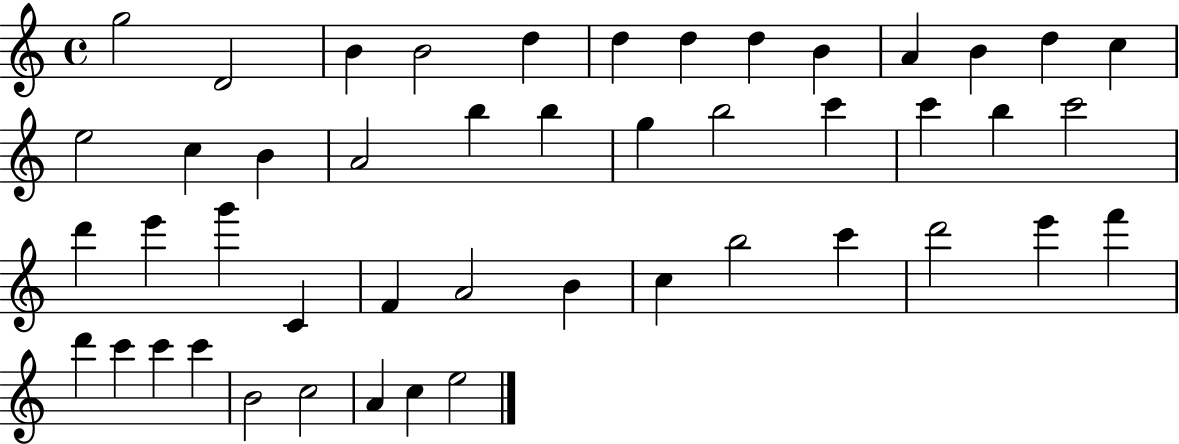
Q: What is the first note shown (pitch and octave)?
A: G5